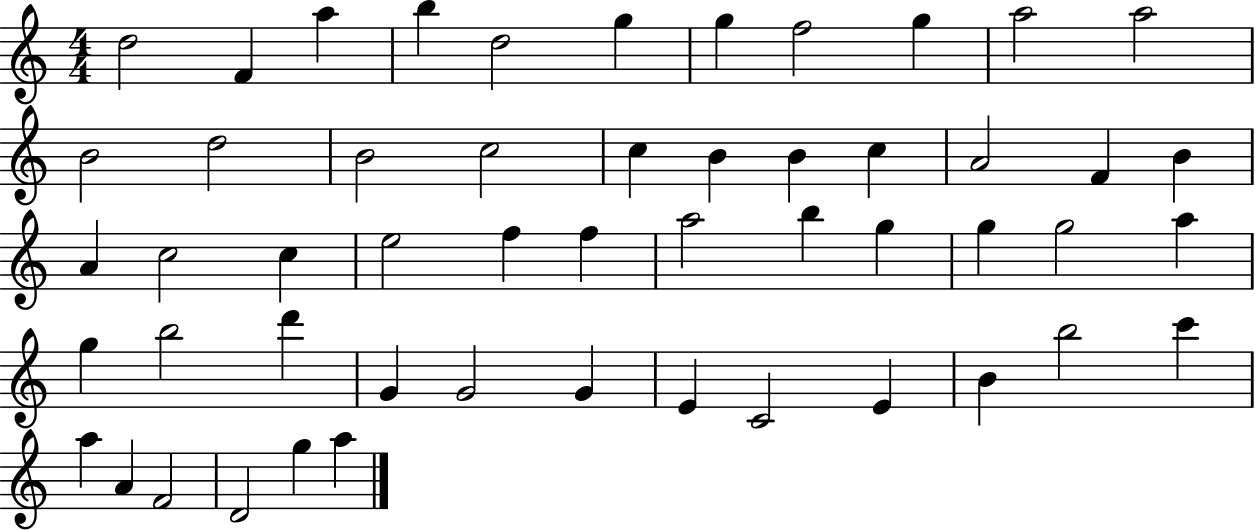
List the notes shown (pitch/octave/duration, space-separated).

D5/h F4/q A5/q B5/q D5/h G5/q G5/q F5/h G5/q A5/h A5/h B4/h D5/h B4/h C5/h C5/q B4/q B4/q C5/q A4/h F4/q B4/q A4/q C5/h C5/q E5/h F5/q F5/q A5/h B5/q G5/q G5/q G5/h A5/q G5/q B5/h D6/q G4/q G4/h G4/q E4/q C4/h E4/q B4/q B5/h C6/q A5/q A4/q F4/h D4/h G5/q A5/q